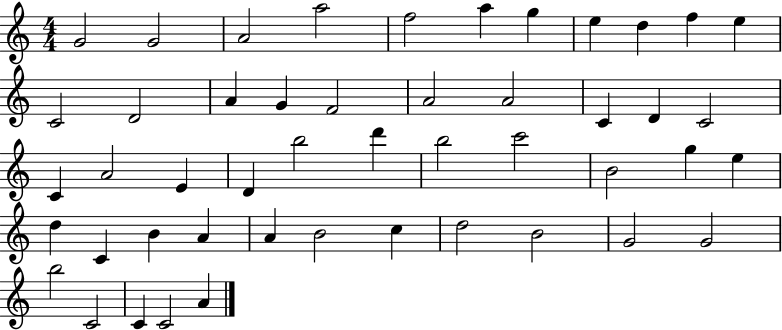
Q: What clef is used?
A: treble